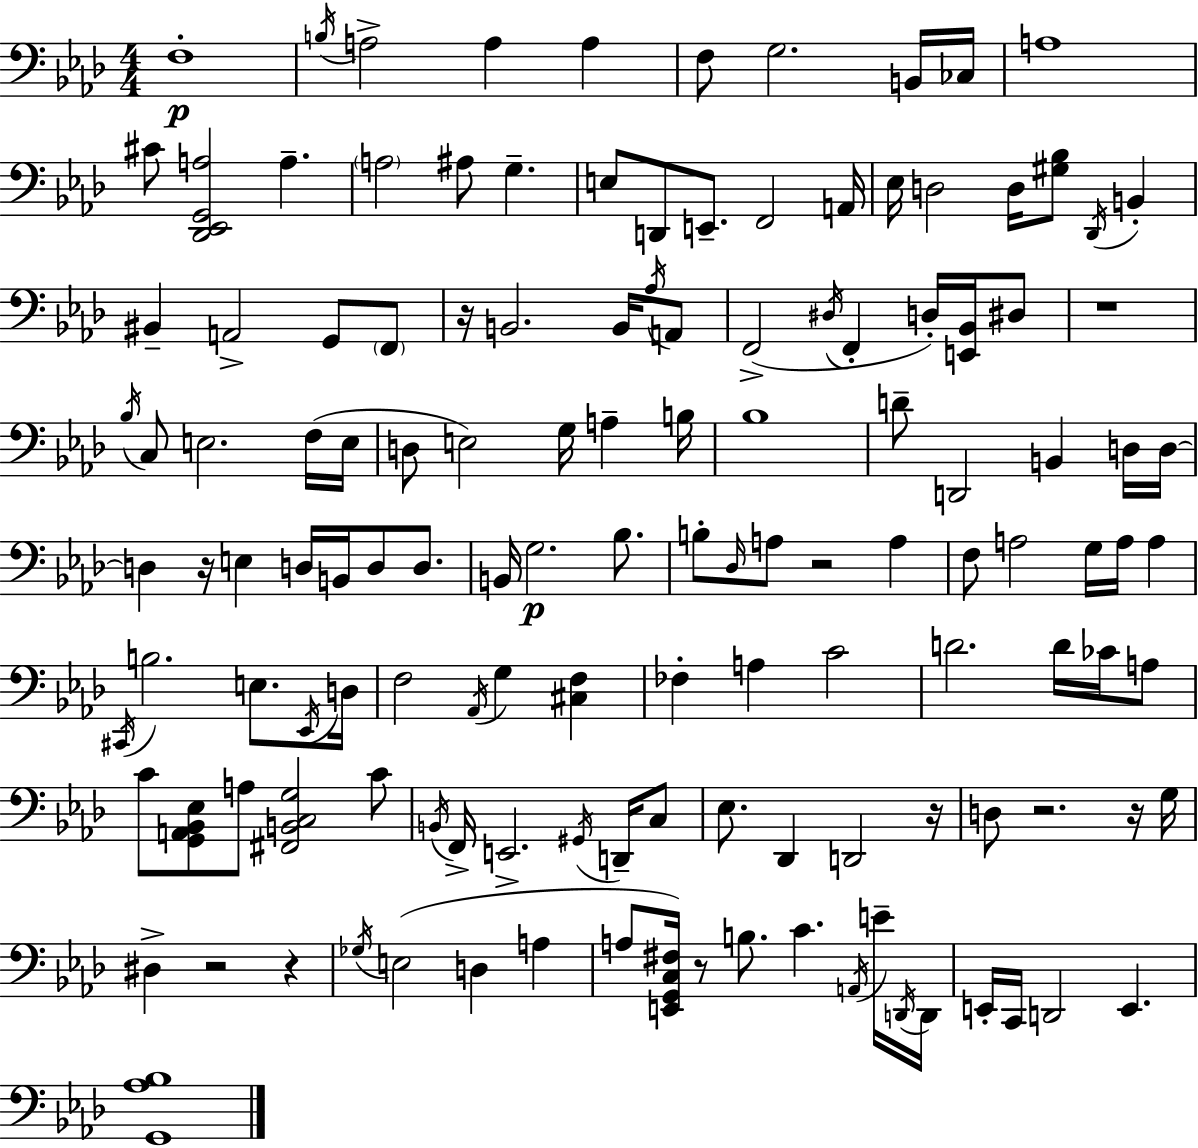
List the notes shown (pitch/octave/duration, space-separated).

F3/w {B3/s} A3/h A3/q A3/q F3/e G3/h. B2/s Cb3/s A3/w C#4/e [Db2,Eb2,G2,A3]/h A3/q. A3/h A#3/e G3/q. E3/e D2/e E2/e. F2/h A2/s Eb3/s D3/h D3/s [G#3,Bb3]/e {Db2/s} B2/q B#2/q A2/h G2/e F2/e R/s B2/h. B2/s {Ab3/s} A2/e F2/h {D#3/s} F2/q D3/s [E2,Bb2]/s D#3/e R/w {Bb3/s} C3/e E3/h. F3/s E3/s D3/e E3/h G3/s A3/q B3/s Bb3/w D4/e D2/h B2/q D3/s D3/s D3/q R/s E3/q D3/s B2/s D3/e D3/e. B2/s G3/h. Bb3/e. B3/e {Db3/s} A3/e R/h A3/q F3/e A3/h G3/s A3/s A3/q {C#2/s} B3/h. E3/e. {Eb2/s} D3/s F3/h {Ab2/s} G3/q [C#3,F3]/q Fb3/q A3/q C4/h D4/h. D4/s Cb4/s A3/e C4/e [G2,A2,Bb2,Eb3]/e A3/e [F#2,B2,C3,G3]/h C4/e {B2/s} F2/s E2/h. {G#2/s} D2/s C3/e Eb3/e. Db2/q D2/h R/s D3/e R/h. R/s G3/s D#3/q R/h R/q {Gb3/s} E3/h D3/q A3/q A3/e [E2,G2,C3,F#3]/s R/e B3/e. C4/q. {A2/s} E4/s {D2/s} D2/s E2/s C2/s D2/h E2/q. [G2,Ab3,Bb3]/w